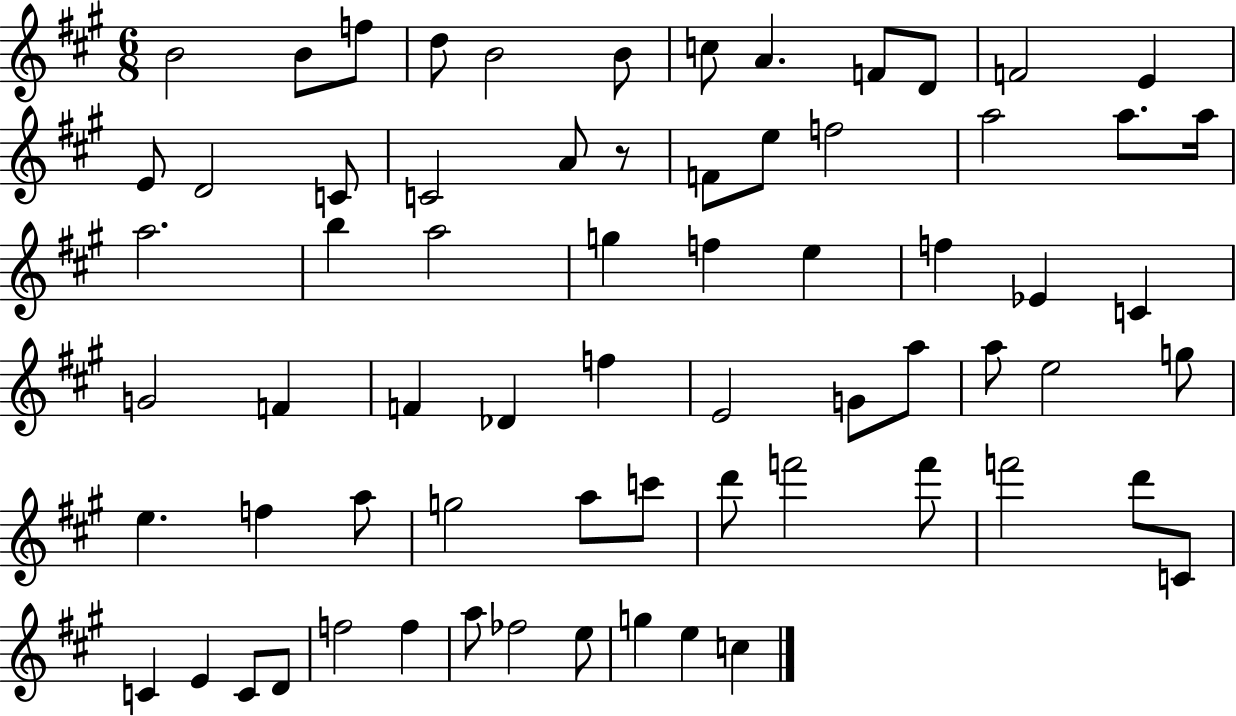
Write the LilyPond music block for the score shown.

{
  \clef treble
  \numericTimeSignature
  \time 6/8
  \key a \major
  b'2 b'8 f''8 | d''8 b'2 b'8 | c''8 a'4. f'8 d'8 | f'2 e'4 | \break e'8 d'2 c'8 | c'2 a'8 r8 | f'8 e''8 f''2 | a''2 a''8. a''16 | \break a''2. | b''4 a''2 | g''4 f''4 e''4 | f''4 ees'4 c'4 | \break g'2 f'4 | f'4 des'4 f''4 | e'2 g'8 a''8 | a''8 e''2 g''8 | \break e''4. f''4 a''8 | g''2 a''8 c'''8 | d'''8 f'''2 f'''8 | f'''2 d'''8 c'8 | \break c'4 e'4 c'8 d'8 | f''2 f''4 | a''8 fes''2 e''8 | g''4 e''4 c''4 | \break \bar "|."
}